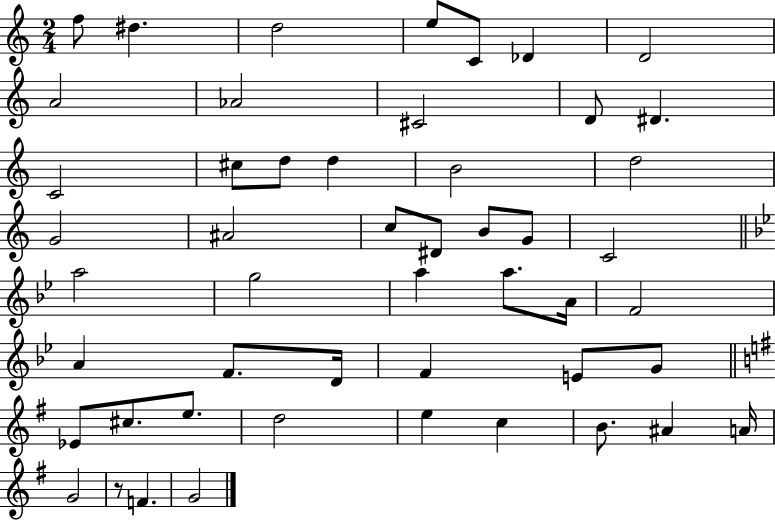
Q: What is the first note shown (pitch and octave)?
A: F5